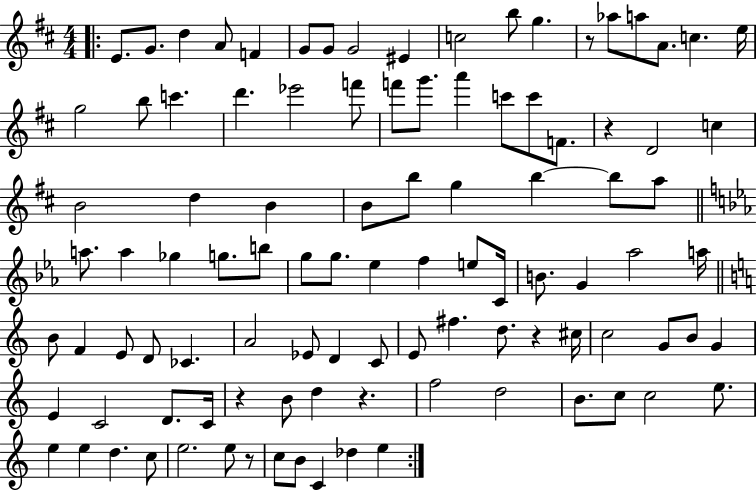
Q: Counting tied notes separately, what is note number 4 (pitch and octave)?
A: A4